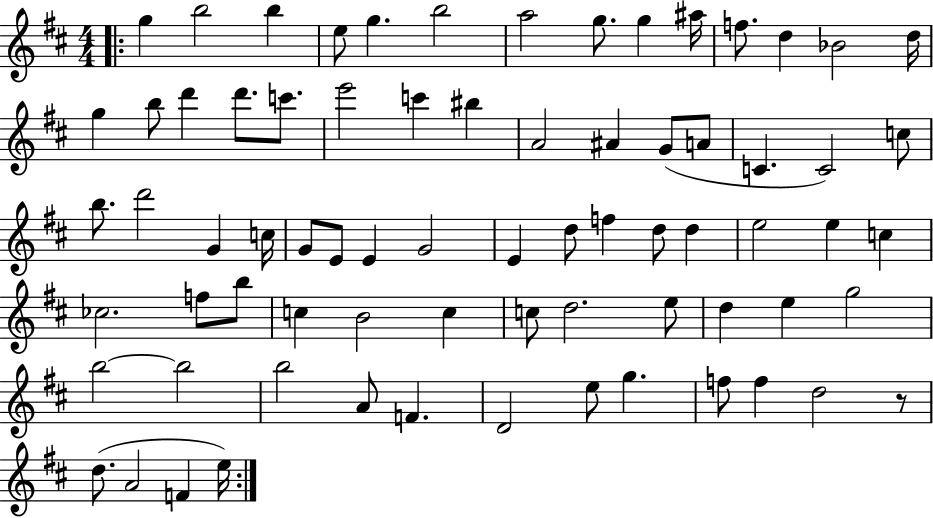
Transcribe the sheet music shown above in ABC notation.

X:1
T:
M:4/4
L:1/8
K:D
|: g2 b4 b2 | e g3 b4 | a4 g3/2 g2 ^a/2 | =f3/2 d2 _B4 d/2 |
g2 b d'2 d'3/2 =c'3/2 | e'4 =c'2 ^b2 | A4 ^A2 (G =A | =C3 =C4) =c |
b3/2 d'4 G2 =c/2 | G E E2 G4 | E2 d =f2 d d2 | e4 e2 =c2 |
_c6 =f b | =c2 B4 =c2 | =c d6 e | d2 e2 g4 |
b4- b4 | b4 A =F3 | D4 e g3 | =f =f2 d4 z |
(d3/2 A4 =F2 e/2) :|